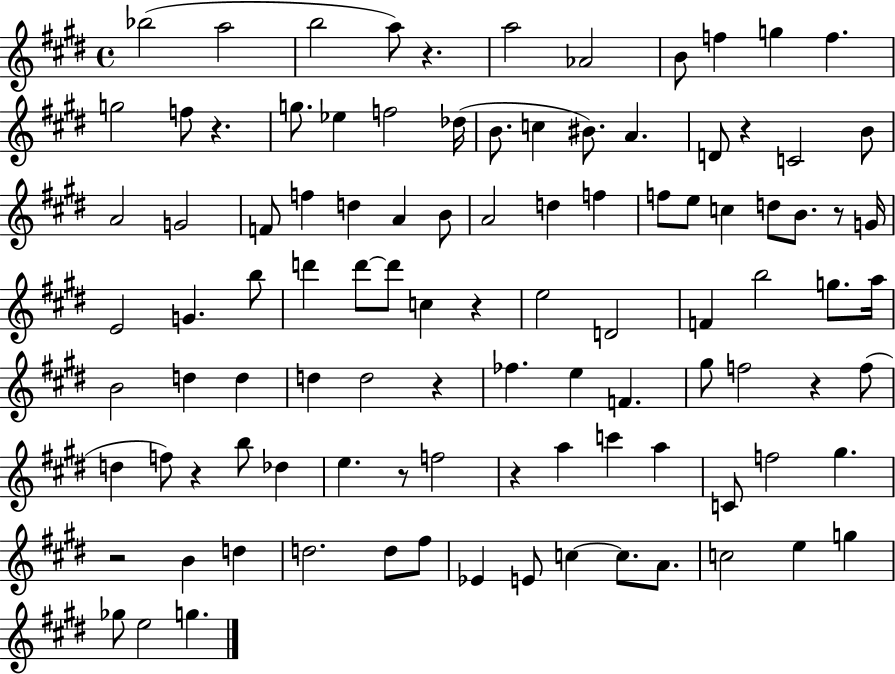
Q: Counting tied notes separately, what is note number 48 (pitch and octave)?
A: D4